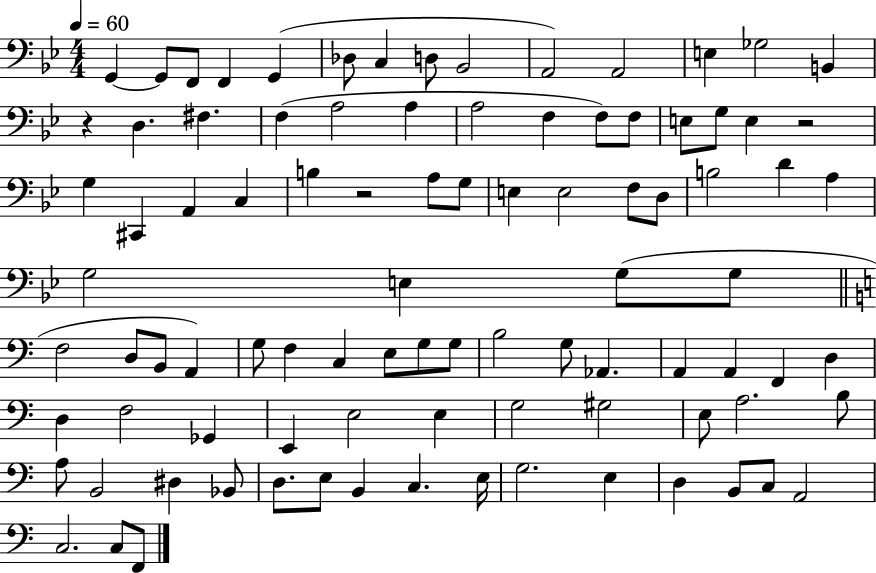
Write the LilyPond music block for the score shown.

{
  \clef bass
  \numericTimeSignature
  \time 4/4
  \key bes \major
  \tempo 4 = 60
  g,4~ g,8 f,8 f,4 g,4( | des8 c4 d8 bes,2 | a,2) a,2 | e4 ges2 b,4 | \break r4 d4. fis4. | f4( a2 a4 | a2 f4 f8) f8 | e8 g8 e4 r2 | \break g4 cis,4 a,4 c4 | b4 r2 a8 g8 | e4 e2 f8 d8 | b2 d'4 a4 | \break g2 e4 g8( g8 | \bar "||" \break \key c \major f2 d8 b,8 a,4) | g8 f4 c4 e8 g8 g8 | b2 g8 aes,4. | a,4 a,4 f,4 d4 | \break d4 f2 ges,4 | e,4 e2 e4 | g2 gis2 | e8 a2. b8 | \break a8 b,2 dis4 bes,8 | d8. e8 b,4 c4. e16 | g2. e4 | d4 b,8 c8 a,2 | \break c2. c8 f,8 | \bar "|."
}